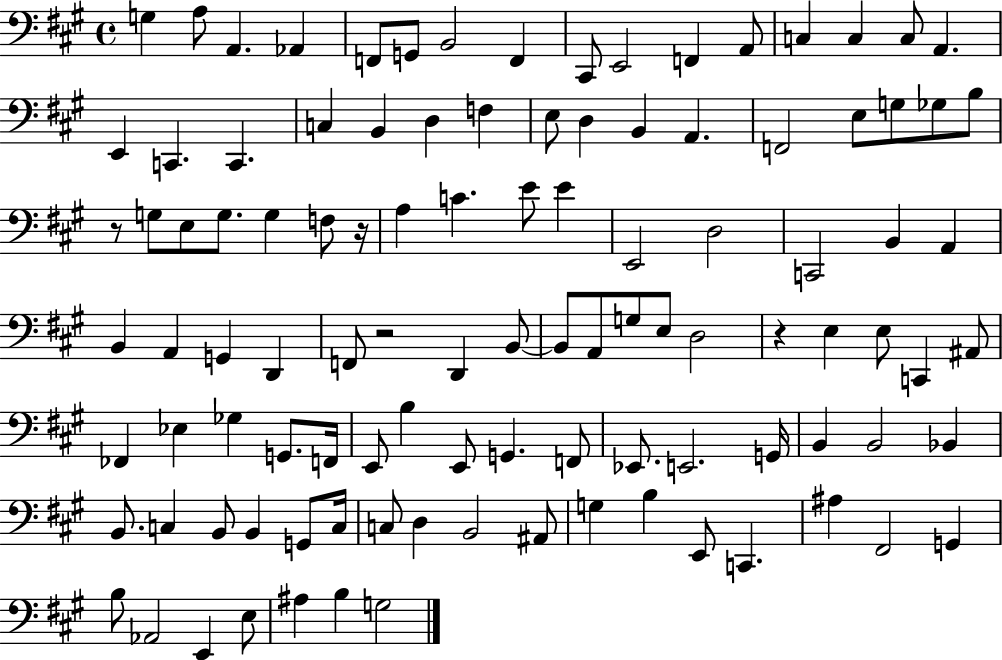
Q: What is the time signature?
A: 4/4